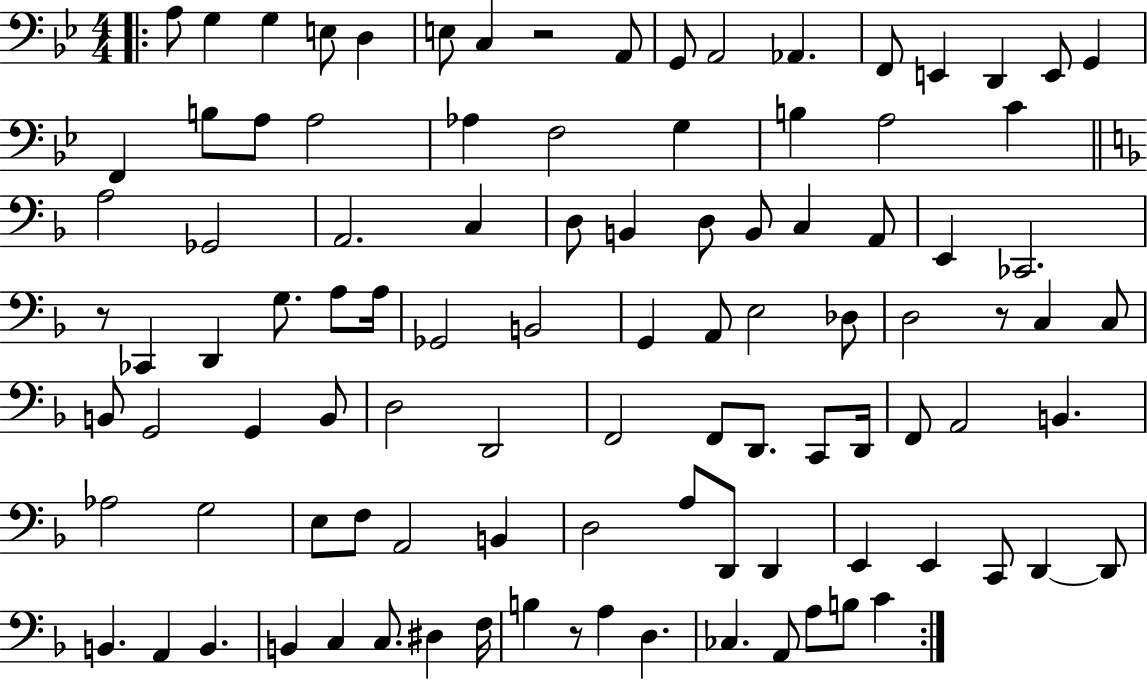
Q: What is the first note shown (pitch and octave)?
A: A3